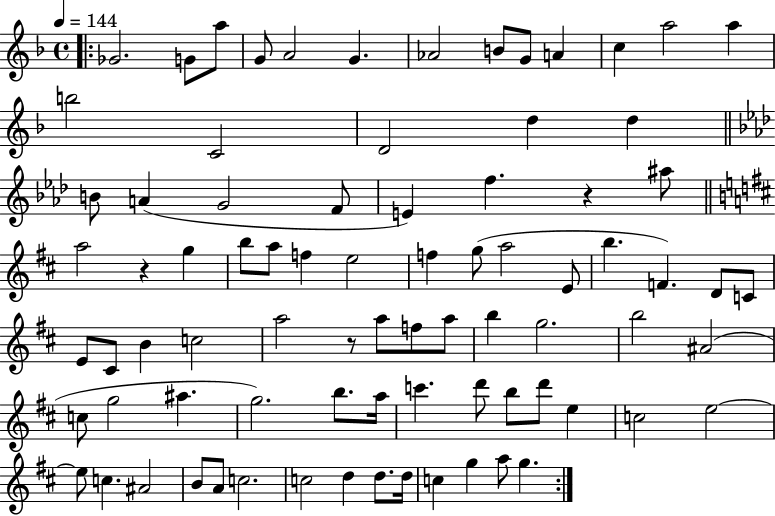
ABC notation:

X:1
T:
M:C
L:1/8
Q:1/4=144
K:F
|: _G6 =G a | G A4 G3 | _A4 =B G =A2 | c2 a4 a2 |
=b4 C4 | D4 d2 d2 ||
K:Fm
=B (=A2 G4 F | =E2) f3 z2 ^a ||
K:Bm
a4 z2 g2 | b a =f2 e4 | =f2 (g a4 E | b3 =F3) D =C |
E C B2 =c4 | a4 z a =f a | b2 g6 | b4 (^A4 |
=c g4 ^a3 | g6) b3/2 a/2 | =c'3 d' b d' e2 | =c4 e4- |
e =c3 ^A4 | B A =c6 | =c4 d2 d3/2 d/2 | =c2 g2 a g3 :|